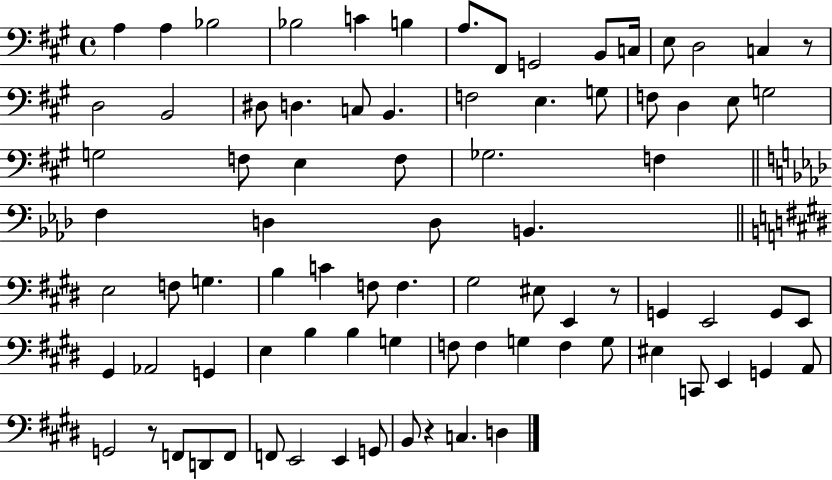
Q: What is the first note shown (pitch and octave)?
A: A3